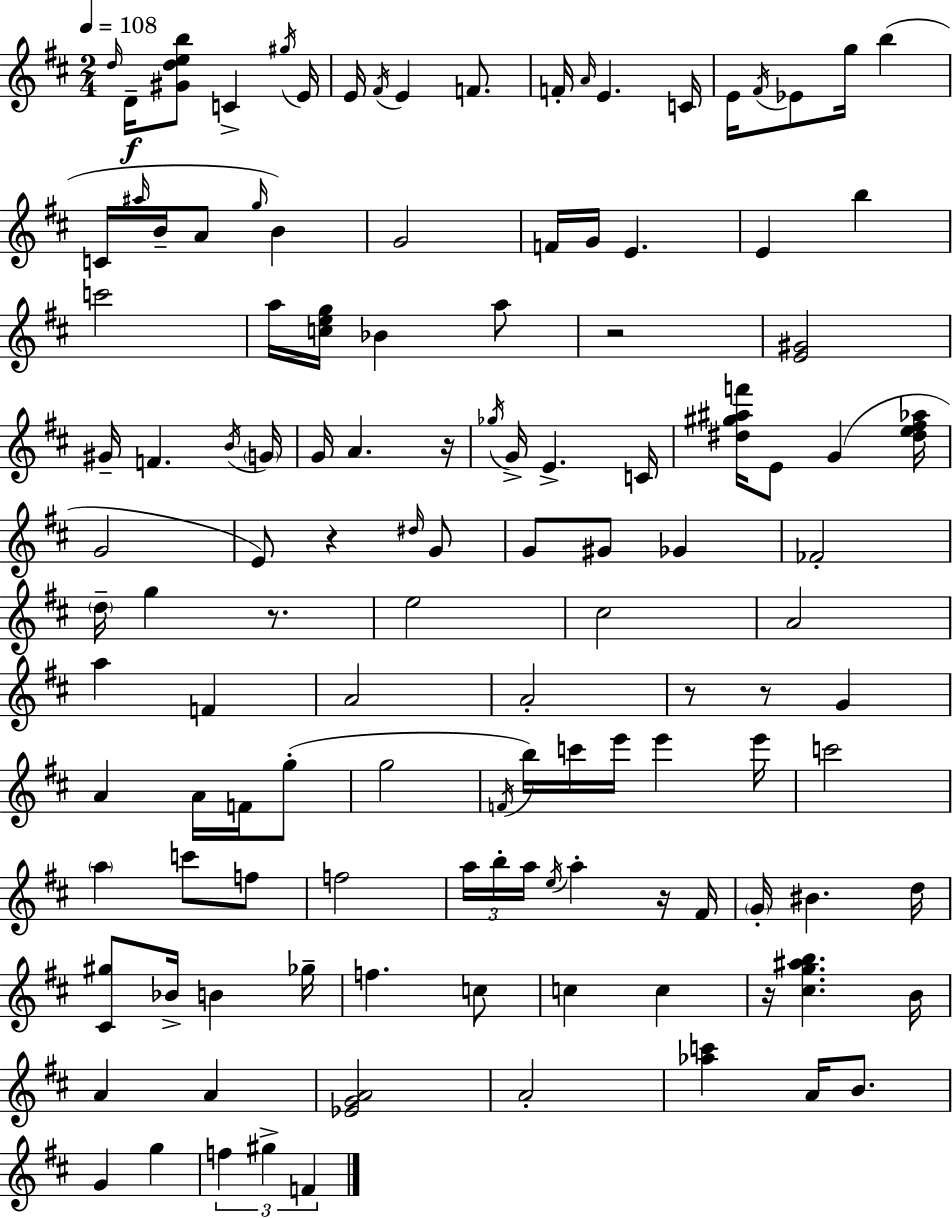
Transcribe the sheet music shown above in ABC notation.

X:1
T:
M:2/4
L:1/8
Q:1/4=108
K:D
{d/2} !f!!tenuto!D/2 [^Gdeb] !accent!=C2 {/^g/2} E/2 | E/2 {/F/2} E2 =F3/2 | .=F/2 {A/2} E3 =C/2 | E/2 {/F/2} _E g/2 (b2 |
=C/2 {^a/2} !tenuto!B/2 =A {g/2} B2) | G4 | =F/2 G/2 E3 | E2 b2 |
=c'4 | a/2 [=ceg]/2 _B2 a | z4 | [E^G]4 |
!tenuto!^G/2 =F3 {/B/2} =G/2 | G/2 A3 z/2 | {/_g/2} !accent!=G/2 !accent!E3 =C/2 | [^d^g^a=f']/2 E (=G2 [^de^f_a]/2 |
G4 | E) z2 {^d/2} G | G ^G _G2 | ._F4 |
!tenuto!d/2 g2 z3/2 | e4 | c4 | A4 |
a2 =F2 | A4 | .A4 | z z G2 |
A2 A/2 =F/2 (.g | g4 | {/=F/2} b/2) =c'/2 e'/2 e'2 e'/2 | =c'4 |
a2 =c' =f | =f4 | (3a/2 .b/2 a/2 {/e/2} .a2 z/2 F/2 | .G/2 ^B3 d/2 |
[C^g] !accent!_B/2 =B2 !tenuto!_g/2 | =f3 =c | =c2 =c2 | z/2 [cg^ab]3 B/2 |
A2 A2 | [_EGA]4 | .A4 | [_a=c']2 =A/2 B3/2 |
G2 g2 | (3=f2 !accent!^g2 =F2 |]